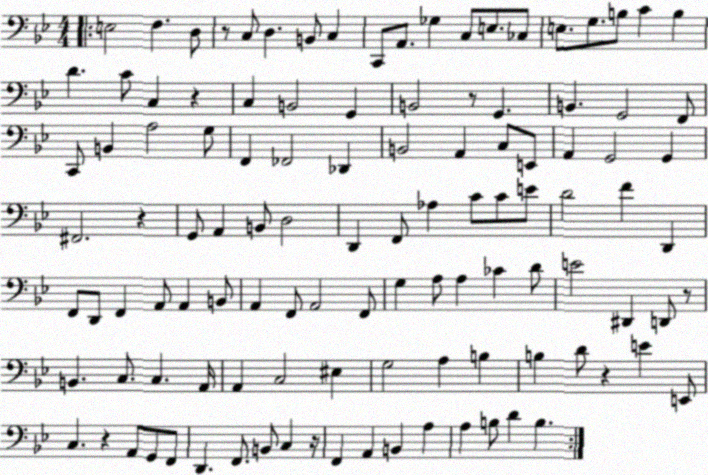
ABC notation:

X:1
T:
M:4/4
L:1/8
K:Bb clef=bass
|: =E,4 F,3 D, | z C, D,3 =B,, C,2 | C,, A,,3/2 _G,2 C, =E,3/2 _C, | =E,3/2 G,3/2 =B, C2 =B,2 |
D3 C C,2 z2 | C,2 =B,,4 G,,2 | =B,,4 z G,,3 | =B,,3 G,,4 F,, |
C,, =B,,2 A,4 G, | F,,2 _F,,4 _D,,2 | =B,,4 A,,2 C, =E,, | A,,2 G,,4 G,,2 |
^F,,6 z2 | G,, A,,2 =B,, D,4 | D,,2 F,, _A,2 C C =E | D4 F2 D,,2 |
F,, D,, F,,2 A,, A,,2 =B,, | A,,2 F,, A,,4 F,, | G,2 A, A,2 _C2 D | =E4 ^D,,2 =D,, z |
=B,,3 C,3/2 C,3 A,,/2 | A,,2 C,4 ^E,2 | G,4 A,2 =B,2 | =B,2 D z2 =E2 =E,, |
C,3 z2 A,, G,, F,, | D,,3 F,,3/2 =B,, C,2 z/2 | F,,2 A,,2 =B,,2 A,2 | A,2 =B, D2 =B,3 :|